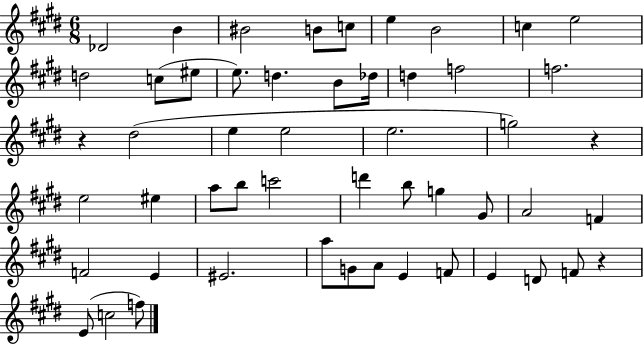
Db4/h B4/q B#4/h B4/e C5/e E5/q B4/h C5/q E5/h D5/h C5/e E#5/e E5/e. D5/q. B4/e Db5/s D5/q F5/h F5/h. R/q D#5/h E5/q E5/h E5/h. G5/h R/q E5/h E#5/q A5/e B5/e C6/h D6/q B5/e G5/q G#4/e A4/h F4/q F4/h E4/q E#4/h. A5/e G4/e A4/e E4/q F4/e E4/q D4/e F4/e R/q E4/e C5/h F5/e